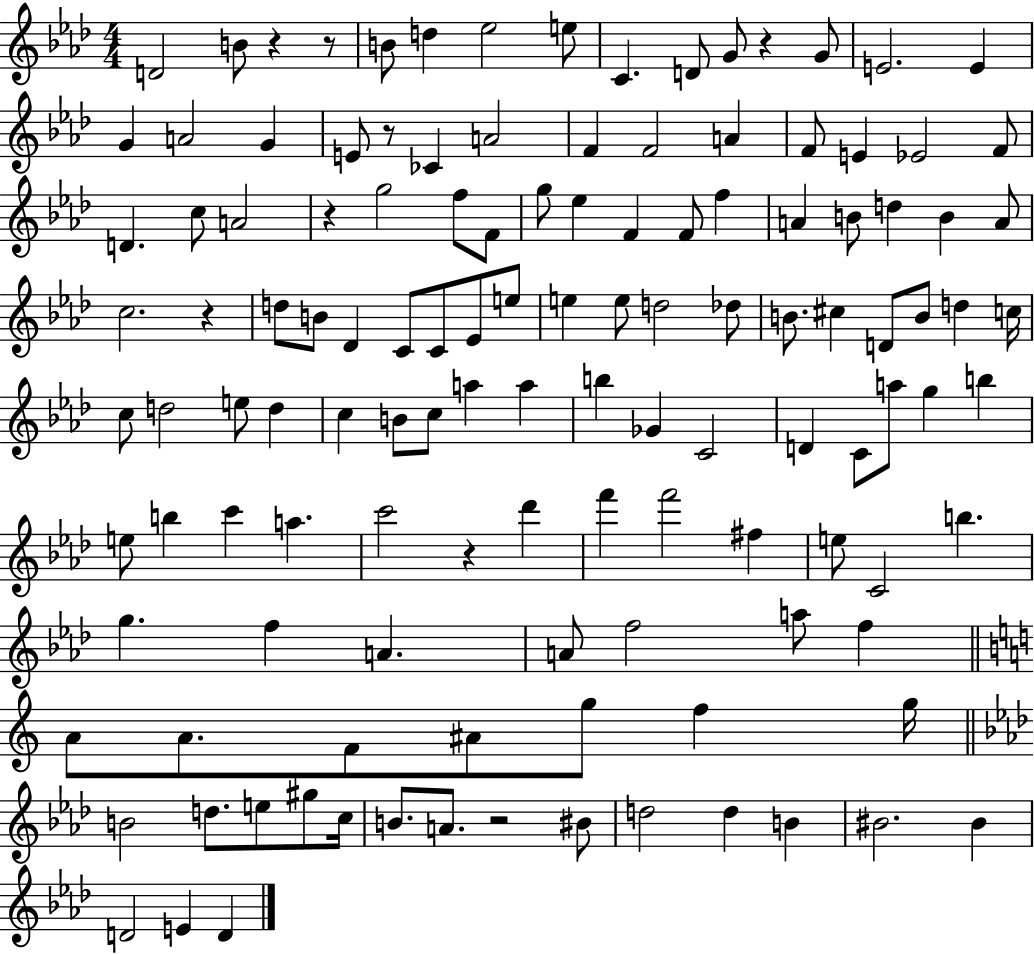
{
  \clef treble
  \numericTimeSignature
  \time 4/4
  \key aes \major
  d'2 b'8 r4 r8 | b'8 d''4 ees''2 e''8 | c'4. d'8 g'8 r4 g'8 | e'2. e'4 | \break g'4 a'2 g'4 | e'8 r8 ces'4 a'2 | f'4 f'2 a'4 | f'8 e'4 ees'2 f'8 | \break d'4. c''8 a'2 | r4 g''2 f''8 f'8 | g''8 ees''4 f'4 f'8 f''4 | a'4 b'8 d''4 b'4 a'8 | \break c''2. r4 | d''8 b'8 des'4 c'8 c'8 ees'8 e''8 | e''4 e''8 d''2 des''8 | b'8. cis''4 d'8 b'8 d''4 c''16 | \break c''8 d''2 e''8 d''4 | c''4 b'8 c''8 a''4 a''4 | b''4 ges'4 c'2 | d'4 c'8 a''8 g''4 b''4 | \break e''8 b''4 c'''4 a''4. | c'''2 r4 des'''4 | f'''4 f'''2 fis''4 | e''8 c'2 b''4. | \break g''4. f''4 a'4. | a'8 f''2 a''8 f''4 | \bar "||" \break \key c \major a'8 a'8. f'8 ais'8 g''8 f''4 g''16 | \bar "||" \break \key aes \major b'2 d''8. e''8 gis''8 c''16 | b'8. a'8. r2 bis'8 | d''2 d''4 b'4 | bis'2. bis'4 | \break d'2 e'4 d'4 | \bar "|."
}